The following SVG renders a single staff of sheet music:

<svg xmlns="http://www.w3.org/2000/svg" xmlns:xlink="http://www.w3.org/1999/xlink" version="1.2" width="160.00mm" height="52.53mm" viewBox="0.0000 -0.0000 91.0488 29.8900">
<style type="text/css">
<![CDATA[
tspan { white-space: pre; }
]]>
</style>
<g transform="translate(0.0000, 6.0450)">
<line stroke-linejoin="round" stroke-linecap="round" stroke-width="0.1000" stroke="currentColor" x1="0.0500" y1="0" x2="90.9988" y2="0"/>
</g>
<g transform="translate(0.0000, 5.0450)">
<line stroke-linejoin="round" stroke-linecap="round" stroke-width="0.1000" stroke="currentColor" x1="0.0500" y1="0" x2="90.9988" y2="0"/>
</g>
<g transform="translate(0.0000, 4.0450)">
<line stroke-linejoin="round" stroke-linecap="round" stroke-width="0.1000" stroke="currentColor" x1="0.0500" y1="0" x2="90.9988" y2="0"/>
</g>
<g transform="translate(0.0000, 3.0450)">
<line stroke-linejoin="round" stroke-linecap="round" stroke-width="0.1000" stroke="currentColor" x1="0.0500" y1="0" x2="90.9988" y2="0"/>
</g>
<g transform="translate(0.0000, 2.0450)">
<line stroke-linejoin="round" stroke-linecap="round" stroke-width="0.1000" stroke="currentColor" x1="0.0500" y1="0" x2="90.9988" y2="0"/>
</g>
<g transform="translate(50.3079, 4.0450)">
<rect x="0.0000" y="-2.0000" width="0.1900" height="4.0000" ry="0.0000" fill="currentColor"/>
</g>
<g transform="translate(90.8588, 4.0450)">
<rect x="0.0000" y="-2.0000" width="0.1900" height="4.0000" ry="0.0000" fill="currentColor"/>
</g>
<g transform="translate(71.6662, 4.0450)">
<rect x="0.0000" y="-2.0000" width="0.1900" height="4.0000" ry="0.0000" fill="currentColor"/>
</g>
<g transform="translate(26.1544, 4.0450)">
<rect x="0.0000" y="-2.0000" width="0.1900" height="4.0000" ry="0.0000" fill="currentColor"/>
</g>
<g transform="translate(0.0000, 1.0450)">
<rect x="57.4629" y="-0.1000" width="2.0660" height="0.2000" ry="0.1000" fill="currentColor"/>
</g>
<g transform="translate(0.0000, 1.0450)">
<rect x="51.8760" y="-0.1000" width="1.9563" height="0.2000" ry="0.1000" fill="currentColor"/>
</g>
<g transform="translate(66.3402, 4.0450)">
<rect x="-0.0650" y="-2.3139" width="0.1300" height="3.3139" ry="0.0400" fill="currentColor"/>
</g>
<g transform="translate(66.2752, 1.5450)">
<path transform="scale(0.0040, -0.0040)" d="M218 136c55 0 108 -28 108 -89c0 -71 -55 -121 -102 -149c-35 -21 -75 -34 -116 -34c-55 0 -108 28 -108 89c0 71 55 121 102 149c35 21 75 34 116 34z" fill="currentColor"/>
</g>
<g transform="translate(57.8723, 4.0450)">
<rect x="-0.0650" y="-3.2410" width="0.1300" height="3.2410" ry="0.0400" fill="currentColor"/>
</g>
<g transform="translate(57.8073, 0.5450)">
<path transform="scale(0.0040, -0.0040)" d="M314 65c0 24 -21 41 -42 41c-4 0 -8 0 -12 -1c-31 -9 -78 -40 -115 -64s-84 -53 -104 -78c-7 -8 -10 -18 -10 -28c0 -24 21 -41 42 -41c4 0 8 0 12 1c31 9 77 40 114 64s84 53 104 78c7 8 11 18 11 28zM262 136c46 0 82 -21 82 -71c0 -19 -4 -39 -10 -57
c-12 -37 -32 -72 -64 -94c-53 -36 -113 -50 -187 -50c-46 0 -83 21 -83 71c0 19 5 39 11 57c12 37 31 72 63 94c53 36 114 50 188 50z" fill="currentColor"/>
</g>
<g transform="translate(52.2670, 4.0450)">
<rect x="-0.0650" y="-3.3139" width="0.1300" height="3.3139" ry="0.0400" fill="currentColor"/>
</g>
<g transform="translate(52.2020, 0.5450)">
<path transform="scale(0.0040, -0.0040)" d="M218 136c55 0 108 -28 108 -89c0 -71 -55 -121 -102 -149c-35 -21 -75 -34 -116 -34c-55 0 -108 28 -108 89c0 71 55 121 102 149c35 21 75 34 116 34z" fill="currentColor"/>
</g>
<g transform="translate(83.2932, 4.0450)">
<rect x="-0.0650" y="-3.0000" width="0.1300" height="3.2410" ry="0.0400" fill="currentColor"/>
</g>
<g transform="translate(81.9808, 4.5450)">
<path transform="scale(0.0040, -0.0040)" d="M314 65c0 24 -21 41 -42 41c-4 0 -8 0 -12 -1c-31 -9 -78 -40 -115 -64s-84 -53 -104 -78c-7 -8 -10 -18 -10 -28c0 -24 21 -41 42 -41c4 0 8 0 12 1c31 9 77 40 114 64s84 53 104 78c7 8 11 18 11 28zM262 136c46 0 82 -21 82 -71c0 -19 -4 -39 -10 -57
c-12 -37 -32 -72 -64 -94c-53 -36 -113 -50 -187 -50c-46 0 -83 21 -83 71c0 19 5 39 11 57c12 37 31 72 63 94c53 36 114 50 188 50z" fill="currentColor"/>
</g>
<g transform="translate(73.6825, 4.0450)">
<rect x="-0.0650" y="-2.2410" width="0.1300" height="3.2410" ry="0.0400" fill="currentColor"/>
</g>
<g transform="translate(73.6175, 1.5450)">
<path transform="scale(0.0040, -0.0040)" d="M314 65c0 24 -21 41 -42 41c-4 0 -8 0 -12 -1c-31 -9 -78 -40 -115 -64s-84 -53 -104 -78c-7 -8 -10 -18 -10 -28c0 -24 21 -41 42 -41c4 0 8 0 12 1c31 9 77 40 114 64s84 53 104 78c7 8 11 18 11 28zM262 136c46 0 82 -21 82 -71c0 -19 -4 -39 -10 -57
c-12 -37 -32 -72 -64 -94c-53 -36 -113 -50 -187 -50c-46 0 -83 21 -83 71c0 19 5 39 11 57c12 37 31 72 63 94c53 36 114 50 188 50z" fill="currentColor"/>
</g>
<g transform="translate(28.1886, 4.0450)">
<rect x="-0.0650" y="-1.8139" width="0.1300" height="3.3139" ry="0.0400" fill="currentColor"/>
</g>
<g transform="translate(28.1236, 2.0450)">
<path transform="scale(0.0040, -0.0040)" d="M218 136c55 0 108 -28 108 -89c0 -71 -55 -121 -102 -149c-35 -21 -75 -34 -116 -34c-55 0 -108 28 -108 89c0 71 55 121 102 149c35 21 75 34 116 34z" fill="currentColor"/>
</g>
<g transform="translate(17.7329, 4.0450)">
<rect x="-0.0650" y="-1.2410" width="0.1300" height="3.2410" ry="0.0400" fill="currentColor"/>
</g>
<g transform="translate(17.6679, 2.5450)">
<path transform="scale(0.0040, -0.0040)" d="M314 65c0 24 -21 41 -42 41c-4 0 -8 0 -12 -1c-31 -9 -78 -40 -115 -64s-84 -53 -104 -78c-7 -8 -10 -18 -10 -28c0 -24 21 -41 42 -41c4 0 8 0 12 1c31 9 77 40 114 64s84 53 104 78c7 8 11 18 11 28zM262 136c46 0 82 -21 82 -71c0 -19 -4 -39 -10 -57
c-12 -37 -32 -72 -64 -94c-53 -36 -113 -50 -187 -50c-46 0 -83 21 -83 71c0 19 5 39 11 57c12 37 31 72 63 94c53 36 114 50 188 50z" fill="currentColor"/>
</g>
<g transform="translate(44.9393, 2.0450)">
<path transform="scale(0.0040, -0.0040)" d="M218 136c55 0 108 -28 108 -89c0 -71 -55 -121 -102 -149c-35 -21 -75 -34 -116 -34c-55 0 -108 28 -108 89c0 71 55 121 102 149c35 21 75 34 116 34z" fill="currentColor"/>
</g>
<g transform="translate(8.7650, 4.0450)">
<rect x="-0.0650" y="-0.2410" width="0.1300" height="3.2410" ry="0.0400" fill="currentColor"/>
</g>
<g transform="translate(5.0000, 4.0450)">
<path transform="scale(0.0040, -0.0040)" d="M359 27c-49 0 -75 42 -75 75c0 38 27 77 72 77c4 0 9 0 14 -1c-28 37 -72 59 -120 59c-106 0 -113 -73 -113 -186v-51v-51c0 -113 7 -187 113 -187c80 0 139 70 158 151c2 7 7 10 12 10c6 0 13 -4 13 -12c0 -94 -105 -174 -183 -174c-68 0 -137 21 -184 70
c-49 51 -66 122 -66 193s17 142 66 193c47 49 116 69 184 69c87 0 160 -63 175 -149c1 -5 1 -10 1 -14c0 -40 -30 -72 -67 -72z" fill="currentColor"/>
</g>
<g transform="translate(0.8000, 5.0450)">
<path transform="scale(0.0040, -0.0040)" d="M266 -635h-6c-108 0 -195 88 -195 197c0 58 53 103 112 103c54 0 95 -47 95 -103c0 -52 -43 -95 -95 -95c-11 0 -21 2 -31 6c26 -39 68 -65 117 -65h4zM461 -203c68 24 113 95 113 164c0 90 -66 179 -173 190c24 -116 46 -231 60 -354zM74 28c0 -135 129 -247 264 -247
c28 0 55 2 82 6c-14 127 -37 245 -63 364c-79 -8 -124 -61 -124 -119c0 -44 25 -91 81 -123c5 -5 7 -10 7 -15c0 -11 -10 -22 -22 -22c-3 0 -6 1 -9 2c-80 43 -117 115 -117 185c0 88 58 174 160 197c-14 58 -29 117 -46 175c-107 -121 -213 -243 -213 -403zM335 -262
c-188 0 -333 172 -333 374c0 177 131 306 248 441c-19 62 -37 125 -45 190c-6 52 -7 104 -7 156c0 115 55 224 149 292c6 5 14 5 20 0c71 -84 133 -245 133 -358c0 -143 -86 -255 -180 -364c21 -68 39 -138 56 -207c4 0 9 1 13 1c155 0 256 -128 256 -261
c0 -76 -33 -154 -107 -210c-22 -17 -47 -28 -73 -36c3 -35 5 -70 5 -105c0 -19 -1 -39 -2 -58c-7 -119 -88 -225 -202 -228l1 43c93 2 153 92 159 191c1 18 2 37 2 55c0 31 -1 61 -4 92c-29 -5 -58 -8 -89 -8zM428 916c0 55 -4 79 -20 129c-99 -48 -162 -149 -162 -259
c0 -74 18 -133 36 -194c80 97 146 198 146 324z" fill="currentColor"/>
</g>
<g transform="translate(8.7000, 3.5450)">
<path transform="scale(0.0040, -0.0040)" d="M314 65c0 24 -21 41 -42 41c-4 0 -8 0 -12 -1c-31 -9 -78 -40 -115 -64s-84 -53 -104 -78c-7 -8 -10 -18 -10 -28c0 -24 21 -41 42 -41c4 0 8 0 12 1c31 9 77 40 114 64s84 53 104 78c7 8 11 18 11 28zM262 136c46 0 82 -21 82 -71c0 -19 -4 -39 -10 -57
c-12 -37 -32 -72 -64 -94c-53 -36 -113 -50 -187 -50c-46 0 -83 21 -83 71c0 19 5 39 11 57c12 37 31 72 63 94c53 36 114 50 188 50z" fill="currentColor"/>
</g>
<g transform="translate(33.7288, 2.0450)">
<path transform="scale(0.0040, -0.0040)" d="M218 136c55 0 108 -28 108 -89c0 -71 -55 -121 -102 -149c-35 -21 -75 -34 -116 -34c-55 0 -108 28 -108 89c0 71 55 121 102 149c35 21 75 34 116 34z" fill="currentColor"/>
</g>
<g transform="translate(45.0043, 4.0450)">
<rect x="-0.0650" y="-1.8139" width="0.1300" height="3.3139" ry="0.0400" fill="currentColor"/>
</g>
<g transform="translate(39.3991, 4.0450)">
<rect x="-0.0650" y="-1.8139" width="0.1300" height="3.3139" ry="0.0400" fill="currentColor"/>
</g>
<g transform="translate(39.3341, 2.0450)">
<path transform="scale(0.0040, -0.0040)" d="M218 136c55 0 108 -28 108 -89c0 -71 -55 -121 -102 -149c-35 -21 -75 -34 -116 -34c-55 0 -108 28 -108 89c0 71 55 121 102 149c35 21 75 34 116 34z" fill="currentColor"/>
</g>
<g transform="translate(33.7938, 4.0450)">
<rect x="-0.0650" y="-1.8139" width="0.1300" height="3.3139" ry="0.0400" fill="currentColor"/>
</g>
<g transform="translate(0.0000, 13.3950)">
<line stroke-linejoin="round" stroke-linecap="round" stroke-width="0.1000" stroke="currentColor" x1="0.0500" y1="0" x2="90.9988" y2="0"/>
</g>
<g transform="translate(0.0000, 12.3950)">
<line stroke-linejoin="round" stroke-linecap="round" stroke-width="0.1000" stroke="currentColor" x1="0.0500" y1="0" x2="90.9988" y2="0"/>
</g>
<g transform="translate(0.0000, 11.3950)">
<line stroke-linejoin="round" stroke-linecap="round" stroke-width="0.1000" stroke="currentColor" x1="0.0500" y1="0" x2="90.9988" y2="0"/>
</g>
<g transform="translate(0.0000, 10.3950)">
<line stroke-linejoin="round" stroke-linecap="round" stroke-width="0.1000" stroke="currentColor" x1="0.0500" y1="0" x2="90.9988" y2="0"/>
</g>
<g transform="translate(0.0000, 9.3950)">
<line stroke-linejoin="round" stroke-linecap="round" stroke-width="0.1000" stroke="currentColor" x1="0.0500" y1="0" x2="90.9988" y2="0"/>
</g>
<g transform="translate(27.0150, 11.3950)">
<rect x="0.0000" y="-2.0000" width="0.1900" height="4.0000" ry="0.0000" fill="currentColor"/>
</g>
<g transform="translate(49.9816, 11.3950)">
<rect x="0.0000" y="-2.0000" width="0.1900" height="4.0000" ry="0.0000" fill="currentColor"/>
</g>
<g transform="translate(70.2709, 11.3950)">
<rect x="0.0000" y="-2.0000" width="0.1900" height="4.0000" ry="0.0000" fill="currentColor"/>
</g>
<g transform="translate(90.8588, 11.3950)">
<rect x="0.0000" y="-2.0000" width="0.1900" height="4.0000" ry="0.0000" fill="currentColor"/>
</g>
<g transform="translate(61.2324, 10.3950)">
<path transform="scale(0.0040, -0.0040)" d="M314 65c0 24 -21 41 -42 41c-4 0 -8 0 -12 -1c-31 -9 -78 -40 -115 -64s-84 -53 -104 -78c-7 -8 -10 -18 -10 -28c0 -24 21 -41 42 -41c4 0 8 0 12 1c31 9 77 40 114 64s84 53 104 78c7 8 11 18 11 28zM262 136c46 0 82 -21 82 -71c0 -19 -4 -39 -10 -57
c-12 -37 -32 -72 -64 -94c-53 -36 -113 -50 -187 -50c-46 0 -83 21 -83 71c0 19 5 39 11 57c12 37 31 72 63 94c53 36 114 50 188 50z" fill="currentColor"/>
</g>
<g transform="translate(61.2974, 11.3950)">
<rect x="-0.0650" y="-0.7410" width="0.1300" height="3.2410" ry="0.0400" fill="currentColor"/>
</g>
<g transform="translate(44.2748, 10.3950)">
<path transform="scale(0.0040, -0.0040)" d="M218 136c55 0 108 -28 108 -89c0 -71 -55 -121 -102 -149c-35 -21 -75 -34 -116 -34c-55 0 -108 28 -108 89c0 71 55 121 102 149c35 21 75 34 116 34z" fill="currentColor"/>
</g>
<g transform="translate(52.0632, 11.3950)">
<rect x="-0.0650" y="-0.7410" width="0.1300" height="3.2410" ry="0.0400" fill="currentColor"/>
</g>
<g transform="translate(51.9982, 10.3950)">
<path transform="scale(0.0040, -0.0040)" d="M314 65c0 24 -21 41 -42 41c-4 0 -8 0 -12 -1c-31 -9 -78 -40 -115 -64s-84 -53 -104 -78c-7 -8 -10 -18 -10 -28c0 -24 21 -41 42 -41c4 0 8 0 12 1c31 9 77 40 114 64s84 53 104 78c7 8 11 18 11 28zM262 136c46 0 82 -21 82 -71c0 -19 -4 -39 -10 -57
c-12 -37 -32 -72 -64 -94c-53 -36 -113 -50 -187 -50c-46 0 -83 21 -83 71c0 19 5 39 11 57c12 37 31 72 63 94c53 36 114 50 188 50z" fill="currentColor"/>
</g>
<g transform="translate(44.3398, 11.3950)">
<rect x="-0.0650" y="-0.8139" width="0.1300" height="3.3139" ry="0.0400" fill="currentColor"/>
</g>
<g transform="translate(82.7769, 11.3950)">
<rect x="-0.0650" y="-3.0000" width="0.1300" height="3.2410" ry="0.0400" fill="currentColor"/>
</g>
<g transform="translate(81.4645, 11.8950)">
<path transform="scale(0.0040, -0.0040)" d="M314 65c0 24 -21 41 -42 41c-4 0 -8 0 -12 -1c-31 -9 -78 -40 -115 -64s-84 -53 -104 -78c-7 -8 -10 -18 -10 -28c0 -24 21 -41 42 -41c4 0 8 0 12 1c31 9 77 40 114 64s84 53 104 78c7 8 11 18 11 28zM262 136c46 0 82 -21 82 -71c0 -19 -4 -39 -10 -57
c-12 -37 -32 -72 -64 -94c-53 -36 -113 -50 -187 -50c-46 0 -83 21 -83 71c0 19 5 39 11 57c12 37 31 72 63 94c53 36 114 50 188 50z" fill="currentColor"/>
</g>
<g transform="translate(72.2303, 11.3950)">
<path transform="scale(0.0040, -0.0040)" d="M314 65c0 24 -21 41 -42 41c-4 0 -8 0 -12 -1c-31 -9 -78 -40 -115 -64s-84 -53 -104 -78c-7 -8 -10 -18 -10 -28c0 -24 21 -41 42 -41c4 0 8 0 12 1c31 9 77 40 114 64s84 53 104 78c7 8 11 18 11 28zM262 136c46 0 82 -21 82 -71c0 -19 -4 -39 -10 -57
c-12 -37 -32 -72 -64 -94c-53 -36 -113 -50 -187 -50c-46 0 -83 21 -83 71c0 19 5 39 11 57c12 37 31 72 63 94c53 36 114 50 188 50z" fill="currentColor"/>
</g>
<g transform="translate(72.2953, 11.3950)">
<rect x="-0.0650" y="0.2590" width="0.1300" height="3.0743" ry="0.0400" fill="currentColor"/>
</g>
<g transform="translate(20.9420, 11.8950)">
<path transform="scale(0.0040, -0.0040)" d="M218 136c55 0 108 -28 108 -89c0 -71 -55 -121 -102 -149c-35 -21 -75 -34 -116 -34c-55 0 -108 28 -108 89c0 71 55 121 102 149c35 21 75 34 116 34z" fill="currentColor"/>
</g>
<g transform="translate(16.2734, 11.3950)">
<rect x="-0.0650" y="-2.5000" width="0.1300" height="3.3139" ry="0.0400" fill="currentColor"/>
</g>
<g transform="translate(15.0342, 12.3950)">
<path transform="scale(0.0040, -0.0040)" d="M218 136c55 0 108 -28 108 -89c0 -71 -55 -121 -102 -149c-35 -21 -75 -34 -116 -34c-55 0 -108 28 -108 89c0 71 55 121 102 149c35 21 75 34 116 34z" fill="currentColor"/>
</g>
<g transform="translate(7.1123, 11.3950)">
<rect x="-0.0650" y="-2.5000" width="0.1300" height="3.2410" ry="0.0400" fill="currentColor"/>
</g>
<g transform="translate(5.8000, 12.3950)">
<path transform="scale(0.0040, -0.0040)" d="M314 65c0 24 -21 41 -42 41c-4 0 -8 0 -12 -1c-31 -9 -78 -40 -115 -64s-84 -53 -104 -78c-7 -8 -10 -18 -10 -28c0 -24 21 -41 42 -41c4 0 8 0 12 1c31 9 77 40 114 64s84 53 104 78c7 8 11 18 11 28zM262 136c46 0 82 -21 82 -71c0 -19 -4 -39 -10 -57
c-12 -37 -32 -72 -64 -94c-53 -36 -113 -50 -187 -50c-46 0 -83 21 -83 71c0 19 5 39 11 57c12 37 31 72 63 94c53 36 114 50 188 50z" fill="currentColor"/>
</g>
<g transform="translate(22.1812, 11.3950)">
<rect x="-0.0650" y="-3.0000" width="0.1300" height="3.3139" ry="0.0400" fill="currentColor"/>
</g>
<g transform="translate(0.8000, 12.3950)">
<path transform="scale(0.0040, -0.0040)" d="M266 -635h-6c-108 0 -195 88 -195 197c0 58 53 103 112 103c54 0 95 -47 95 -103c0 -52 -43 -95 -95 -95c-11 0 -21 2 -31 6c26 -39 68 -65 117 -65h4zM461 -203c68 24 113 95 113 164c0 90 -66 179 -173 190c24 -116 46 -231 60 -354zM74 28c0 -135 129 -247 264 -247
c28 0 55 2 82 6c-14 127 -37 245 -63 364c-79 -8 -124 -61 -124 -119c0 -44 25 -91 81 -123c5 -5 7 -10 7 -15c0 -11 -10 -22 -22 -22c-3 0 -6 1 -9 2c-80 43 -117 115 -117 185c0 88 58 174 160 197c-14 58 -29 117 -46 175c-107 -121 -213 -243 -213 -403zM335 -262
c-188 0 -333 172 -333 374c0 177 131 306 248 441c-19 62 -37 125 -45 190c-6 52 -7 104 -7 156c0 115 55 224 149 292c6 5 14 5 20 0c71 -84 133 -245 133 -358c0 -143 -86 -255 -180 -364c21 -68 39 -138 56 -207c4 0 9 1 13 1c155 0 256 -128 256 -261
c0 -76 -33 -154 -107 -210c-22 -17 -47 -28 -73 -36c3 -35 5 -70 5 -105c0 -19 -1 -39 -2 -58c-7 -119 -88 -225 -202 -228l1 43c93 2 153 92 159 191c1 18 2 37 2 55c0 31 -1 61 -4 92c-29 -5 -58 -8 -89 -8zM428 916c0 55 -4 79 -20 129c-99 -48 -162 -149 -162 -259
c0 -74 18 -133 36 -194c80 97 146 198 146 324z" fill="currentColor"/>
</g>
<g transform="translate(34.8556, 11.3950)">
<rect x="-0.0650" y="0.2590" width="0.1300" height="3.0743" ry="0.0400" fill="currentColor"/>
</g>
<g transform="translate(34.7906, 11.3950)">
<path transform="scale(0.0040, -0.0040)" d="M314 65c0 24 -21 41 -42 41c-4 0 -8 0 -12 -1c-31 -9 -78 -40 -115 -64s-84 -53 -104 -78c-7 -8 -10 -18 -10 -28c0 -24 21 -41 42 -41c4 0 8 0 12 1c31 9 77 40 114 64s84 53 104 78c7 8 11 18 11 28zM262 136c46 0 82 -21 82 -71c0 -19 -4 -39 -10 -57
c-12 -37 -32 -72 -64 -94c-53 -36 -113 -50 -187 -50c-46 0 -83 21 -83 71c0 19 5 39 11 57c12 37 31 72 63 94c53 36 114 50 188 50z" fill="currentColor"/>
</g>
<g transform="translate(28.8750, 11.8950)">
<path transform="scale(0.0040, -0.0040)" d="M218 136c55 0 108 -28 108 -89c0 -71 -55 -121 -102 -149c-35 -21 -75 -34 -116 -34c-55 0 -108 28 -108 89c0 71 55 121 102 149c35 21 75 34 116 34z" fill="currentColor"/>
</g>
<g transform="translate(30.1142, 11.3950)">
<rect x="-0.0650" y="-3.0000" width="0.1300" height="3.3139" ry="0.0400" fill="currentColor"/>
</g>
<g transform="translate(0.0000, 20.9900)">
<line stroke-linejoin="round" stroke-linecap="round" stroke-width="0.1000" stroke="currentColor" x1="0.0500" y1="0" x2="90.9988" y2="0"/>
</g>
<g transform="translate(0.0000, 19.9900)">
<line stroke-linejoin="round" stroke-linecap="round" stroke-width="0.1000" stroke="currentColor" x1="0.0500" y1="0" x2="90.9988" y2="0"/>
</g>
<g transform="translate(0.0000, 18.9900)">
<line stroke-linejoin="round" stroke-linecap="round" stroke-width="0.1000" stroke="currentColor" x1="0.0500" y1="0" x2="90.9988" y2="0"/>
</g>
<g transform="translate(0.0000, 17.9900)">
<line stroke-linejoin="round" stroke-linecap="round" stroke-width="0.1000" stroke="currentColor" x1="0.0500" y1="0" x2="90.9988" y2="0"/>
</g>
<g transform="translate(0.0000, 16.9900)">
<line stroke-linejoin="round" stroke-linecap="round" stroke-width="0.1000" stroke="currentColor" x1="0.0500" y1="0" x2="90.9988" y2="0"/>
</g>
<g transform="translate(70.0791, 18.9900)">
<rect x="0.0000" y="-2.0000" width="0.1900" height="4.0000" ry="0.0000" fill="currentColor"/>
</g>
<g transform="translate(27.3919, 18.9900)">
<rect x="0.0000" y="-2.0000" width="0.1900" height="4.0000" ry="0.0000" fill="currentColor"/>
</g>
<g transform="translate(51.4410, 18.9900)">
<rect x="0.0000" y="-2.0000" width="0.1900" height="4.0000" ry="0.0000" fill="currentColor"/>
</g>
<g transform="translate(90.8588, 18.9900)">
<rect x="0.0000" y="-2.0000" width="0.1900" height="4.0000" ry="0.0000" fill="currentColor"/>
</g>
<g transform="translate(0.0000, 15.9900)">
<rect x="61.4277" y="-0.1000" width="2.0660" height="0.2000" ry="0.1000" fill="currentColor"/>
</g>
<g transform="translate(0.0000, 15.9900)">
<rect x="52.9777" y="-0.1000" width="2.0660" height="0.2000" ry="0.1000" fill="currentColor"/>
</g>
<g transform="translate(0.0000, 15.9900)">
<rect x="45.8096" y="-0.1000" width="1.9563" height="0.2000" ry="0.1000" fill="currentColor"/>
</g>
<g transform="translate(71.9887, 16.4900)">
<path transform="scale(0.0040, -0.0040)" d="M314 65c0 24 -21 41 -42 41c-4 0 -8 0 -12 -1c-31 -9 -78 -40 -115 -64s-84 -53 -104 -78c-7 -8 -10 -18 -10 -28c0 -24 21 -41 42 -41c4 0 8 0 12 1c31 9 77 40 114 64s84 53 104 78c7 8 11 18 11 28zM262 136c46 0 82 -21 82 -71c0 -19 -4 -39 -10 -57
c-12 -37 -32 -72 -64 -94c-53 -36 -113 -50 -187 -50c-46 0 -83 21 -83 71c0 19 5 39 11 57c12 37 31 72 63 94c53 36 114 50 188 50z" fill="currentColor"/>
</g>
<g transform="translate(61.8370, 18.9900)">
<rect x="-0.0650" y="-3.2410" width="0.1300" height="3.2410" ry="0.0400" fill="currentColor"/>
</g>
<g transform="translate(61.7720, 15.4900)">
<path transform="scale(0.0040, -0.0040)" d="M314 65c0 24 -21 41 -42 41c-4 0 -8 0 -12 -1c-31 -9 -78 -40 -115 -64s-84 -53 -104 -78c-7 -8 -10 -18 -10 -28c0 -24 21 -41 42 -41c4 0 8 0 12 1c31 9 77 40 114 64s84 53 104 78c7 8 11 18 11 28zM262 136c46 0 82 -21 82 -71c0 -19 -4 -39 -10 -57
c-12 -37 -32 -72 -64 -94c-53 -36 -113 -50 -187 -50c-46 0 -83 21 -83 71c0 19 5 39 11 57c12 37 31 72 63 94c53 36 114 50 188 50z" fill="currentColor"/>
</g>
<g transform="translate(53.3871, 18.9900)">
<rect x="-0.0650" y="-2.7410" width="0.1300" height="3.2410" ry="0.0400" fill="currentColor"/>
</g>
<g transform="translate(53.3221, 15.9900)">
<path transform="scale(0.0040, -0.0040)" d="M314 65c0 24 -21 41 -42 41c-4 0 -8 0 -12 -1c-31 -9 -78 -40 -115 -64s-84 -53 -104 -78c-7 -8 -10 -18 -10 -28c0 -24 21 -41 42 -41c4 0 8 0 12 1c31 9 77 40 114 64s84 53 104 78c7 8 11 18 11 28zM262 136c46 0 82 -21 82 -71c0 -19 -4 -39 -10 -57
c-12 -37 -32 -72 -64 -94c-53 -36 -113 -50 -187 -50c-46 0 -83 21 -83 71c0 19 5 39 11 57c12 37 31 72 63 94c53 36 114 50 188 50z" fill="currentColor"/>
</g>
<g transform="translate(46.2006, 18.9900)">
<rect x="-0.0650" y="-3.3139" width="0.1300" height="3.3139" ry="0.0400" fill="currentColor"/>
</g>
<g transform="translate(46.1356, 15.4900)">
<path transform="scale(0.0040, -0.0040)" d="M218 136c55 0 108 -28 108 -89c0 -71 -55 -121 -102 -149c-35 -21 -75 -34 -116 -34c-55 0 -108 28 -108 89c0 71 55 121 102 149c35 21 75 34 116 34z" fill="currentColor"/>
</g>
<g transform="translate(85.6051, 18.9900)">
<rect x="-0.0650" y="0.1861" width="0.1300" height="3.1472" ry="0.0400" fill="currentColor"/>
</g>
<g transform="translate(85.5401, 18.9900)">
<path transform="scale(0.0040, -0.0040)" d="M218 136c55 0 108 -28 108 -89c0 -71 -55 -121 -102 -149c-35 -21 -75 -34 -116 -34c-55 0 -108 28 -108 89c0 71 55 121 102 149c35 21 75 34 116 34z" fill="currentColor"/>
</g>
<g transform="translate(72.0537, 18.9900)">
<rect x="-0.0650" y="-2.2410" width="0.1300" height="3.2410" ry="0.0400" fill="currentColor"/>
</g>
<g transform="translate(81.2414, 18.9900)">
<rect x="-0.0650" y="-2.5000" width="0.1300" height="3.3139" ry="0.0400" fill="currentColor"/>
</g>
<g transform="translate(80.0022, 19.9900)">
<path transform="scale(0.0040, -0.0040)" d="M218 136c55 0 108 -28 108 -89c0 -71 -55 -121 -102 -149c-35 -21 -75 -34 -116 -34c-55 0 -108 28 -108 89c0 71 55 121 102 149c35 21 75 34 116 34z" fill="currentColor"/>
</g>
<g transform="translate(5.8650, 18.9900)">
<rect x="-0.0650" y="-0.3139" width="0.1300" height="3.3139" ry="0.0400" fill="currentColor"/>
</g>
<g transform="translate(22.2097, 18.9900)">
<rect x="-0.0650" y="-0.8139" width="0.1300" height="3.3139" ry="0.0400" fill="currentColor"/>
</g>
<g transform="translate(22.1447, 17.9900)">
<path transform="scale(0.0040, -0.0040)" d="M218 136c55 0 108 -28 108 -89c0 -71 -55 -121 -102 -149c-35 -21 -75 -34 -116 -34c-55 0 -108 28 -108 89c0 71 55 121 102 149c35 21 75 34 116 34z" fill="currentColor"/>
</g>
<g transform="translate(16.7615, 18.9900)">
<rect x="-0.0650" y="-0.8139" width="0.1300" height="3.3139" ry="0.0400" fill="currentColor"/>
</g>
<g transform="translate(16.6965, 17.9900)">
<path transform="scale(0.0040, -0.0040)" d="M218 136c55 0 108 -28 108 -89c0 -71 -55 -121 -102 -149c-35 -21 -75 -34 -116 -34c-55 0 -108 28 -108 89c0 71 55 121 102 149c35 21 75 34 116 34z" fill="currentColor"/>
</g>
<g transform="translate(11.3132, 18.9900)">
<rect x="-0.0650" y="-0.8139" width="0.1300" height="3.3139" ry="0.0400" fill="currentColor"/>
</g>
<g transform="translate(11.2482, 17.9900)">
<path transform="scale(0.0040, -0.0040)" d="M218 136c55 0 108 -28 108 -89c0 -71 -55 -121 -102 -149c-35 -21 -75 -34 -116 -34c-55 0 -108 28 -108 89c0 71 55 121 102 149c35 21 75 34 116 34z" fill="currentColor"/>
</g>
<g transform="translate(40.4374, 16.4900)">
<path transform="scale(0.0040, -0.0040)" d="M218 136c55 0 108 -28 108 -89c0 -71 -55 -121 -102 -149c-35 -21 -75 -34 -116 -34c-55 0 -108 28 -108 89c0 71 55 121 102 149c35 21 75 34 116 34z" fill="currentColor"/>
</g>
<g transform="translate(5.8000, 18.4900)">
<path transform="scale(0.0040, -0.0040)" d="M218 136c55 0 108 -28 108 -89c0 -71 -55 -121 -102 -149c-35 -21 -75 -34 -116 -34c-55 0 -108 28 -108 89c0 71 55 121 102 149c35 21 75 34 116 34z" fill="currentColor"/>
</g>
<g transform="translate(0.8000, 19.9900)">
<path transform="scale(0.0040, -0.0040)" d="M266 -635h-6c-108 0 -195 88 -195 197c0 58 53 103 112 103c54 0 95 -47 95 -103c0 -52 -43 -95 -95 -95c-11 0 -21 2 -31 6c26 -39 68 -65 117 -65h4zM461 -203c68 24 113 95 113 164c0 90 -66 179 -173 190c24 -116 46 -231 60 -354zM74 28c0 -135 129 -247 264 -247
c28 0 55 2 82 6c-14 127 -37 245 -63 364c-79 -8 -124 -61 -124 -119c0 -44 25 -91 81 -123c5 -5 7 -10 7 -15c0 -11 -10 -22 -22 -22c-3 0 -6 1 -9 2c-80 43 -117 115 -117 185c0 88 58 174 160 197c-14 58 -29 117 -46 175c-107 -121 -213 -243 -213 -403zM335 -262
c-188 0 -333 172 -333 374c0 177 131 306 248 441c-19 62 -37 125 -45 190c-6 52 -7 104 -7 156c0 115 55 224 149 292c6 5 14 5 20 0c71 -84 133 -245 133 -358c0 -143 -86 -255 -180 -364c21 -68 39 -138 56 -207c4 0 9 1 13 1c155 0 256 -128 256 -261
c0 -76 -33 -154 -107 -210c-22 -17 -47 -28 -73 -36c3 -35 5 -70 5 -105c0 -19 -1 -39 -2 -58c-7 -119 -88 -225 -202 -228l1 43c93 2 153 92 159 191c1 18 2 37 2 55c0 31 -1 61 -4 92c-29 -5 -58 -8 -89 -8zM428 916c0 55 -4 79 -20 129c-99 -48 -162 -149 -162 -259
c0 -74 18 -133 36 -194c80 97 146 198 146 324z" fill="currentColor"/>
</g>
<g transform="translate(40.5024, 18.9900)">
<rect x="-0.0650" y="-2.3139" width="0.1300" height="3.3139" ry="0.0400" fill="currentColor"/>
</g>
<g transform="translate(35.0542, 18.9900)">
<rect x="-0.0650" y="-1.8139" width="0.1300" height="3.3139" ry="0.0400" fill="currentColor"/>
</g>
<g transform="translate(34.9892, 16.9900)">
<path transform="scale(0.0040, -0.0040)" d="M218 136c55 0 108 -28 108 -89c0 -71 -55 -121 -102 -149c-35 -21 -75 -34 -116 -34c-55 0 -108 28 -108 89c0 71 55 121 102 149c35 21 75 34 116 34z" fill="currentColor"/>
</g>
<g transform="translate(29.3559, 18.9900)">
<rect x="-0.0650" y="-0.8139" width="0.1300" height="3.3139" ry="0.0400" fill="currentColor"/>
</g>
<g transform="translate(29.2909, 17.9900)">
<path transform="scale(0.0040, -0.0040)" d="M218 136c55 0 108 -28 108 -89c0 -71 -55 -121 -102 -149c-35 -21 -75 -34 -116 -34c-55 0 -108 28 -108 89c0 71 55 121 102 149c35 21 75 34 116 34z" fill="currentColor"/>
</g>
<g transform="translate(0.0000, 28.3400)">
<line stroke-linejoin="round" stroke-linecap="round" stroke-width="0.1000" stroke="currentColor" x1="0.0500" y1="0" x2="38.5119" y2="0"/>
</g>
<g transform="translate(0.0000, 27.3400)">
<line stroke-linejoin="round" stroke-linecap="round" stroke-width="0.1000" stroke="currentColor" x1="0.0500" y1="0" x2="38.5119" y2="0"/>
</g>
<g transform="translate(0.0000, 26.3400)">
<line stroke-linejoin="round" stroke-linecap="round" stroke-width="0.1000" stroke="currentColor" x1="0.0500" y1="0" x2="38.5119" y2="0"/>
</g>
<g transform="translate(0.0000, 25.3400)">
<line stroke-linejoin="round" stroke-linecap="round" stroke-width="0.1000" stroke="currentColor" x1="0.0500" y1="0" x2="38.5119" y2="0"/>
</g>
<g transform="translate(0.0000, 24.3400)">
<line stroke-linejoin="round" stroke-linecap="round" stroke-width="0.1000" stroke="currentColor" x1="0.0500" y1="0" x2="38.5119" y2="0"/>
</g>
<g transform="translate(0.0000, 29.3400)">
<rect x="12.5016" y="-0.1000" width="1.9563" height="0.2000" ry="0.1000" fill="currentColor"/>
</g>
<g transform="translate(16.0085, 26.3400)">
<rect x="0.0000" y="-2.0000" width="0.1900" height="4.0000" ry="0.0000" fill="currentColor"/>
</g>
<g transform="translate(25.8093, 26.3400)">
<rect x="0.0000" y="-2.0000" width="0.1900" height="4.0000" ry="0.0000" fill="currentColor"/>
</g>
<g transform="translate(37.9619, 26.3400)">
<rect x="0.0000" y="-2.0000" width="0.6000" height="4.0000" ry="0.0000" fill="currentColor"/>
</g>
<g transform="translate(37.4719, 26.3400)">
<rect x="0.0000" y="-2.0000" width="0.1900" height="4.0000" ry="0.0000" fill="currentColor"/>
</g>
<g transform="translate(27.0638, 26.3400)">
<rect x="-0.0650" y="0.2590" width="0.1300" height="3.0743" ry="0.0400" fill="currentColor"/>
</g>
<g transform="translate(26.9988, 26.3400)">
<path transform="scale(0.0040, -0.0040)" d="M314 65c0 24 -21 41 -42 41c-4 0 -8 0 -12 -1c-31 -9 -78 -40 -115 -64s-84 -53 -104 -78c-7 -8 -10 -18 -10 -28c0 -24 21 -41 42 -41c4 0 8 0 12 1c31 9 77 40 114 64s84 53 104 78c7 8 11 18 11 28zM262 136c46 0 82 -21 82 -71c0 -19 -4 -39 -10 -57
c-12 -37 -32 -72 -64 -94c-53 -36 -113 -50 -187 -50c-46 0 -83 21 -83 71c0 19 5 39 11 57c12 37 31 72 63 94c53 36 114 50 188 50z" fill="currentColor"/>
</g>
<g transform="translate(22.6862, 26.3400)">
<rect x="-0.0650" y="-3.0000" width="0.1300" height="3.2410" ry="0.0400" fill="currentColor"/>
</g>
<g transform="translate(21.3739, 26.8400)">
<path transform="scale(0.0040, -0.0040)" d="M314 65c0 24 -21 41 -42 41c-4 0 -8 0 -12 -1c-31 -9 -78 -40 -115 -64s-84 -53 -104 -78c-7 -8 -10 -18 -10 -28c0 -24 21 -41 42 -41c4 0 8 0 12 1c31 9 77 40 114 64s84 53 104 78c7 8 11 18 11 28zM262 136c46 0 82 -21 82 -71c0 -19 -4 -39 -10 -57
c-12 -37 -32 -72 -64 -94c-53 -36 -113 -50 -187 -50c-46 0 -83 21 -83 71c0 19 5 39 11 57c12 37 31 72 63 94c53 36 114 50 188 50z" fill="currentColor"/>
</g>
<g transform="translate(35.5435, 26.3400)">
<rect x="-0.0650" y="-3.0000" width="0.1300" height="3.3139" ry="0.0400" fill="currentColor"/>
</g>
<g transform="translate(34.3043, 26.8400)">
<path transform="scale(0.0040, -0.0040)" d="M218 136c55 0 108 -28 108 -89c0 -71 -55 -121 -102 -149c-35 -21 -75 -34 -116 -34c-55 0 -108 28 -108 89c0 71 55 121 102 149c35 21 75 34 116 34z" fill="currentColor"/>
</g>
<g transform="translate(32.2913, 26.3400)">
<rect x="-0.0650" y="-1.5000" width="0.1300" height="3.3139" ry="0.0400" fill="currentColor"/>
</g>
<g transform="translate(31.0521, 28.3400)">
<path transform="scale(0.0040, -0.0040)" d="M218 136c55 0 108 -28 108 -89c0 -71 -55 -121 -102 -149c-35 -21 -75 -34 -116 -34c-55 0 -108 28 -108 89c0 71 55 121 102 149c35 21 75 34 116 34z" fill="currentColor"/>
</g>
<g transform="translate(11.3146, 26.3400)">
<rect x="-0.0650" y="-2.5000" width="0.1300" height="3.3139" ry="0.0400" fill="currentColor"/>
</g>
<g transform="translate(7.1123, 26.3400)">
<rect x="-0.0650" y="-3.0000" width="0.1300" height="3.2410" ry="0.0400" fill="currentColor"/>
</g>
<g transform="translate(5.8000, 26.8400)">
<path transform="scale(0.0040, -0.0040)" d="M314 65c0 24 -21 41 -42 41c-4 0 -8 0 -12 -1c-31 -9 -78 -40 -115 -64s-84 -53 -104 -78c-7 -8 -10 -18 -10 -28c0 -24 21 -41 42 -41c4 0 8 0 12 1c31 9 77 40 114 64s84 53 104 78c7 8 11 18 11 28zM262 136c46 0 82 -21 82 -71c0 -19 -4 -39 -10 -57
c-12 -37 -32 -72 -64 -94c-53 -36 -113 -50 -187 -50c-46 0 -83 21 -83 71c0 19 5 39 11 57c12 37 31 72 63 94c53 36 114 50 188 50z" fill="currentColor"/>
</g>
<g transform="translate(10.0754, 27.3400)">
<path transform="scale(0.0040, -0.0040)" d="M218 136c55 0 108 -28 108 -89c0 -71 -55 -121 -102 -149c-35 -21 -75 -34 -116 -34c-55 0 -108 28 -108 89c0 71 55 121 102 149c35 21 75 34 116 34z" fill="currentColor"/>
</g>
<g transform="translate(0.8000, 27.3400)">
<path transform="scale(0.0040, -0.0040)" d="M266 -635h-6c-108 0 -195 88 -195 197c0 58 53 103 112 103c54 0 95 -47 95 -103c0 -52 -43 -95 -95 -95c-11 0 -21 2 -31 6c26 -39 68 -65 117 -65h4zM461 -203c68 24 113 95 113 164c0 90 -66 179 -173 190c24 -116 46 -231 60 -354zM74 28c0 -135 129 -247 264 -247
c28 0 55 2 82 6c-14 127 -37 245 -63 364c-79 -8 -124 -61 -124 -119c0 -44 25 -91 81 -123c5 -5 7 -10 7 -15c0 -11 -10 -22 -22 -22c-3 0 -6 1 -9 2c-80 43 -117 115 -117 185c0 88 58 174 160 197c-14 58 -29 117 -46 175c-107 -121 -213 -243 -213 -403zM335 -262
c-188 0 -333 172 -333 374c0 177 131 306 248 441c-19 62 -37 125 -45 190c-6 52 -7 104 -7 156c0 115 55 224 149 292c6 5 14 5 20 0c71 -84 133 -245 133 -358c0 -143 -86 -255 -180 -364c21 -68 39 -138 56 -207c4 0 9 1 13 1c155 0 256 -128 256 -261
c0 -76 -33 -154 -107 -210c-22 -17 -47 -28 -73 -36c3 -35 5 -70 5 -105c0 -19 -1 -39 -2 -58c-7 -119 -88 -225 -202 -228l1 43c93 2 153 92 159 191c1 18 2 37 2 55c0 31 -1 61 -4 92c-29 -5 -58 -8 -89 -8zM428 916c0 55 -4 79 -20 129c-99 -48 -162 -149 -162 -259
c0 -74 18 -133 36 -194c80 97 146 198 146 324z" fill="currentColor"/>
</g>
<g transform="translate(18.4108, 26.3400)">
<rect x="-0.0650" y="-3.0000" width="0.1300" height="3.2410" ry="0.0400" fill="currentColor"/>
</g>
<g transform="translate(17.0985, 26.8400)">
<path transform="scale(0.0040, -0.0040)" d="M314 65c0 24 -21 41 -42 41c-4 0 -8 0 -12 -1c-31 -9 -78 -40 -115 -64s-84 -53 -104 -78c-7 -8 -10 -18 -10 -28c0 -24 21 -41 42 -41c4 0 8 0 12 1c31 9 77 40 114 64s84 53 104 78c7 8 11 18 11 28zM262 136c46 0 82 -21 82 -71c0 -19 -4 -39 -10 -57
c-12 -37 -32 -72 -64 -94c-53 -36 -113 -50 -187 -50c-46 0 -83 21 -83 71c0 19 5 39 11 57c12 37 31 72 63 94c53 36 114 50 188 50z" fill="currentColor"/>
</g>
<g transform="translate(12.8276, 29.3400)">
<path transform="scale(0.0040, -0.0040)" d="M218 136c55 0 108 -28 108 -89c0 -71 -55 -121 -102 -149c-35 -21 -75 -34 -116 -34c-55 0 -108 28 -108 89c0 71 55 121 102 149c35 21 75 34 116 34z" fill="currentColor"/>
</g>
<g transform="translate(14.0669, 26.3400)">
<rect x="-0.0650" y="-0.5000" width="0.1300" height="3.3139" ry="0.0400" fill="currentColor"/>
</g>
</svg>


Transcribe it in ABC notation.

X:1
T:
M:C
L:1/8
K:C
c4 e4 | f2 f2 f2 f2 | b2 b4 g2 | g4 A4 |
G4 G2 A2 | A2 B4 d2 | d4 d4 | B4 A4 |
c2 d2 d2 d2 | d2 f2 g2 b2 | a4 b4 | g4 G2 B2 |
A4 G2 C2 | A4 A4 | B4 E2 A2 |]